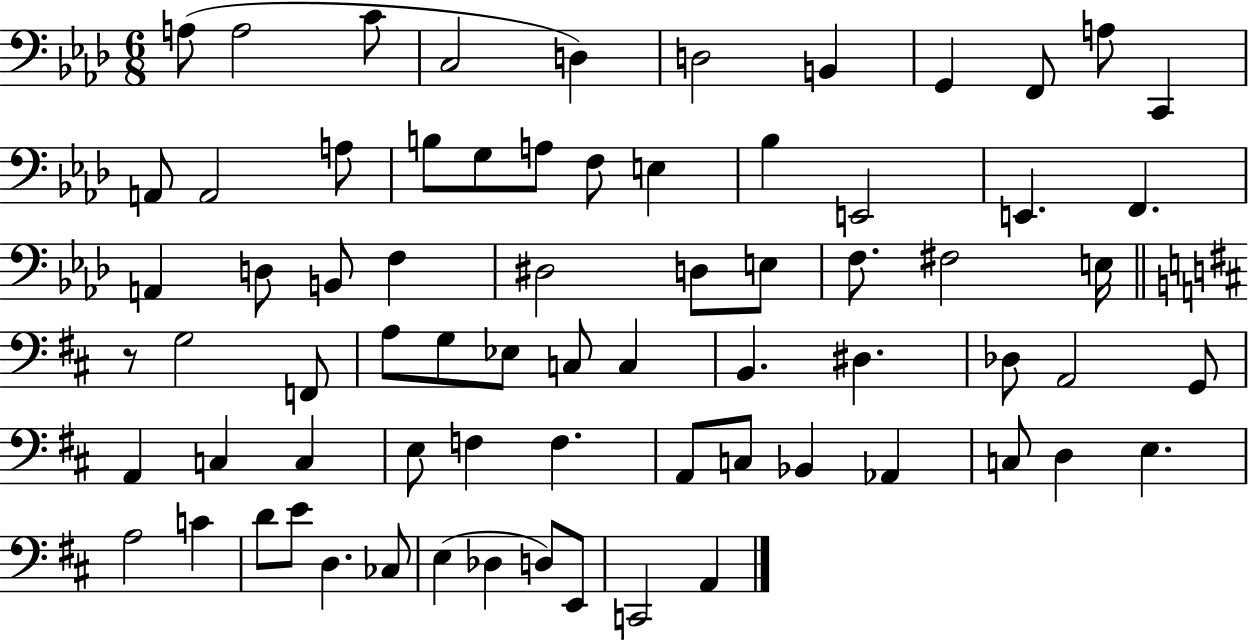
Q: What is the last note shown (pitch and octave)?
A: A2